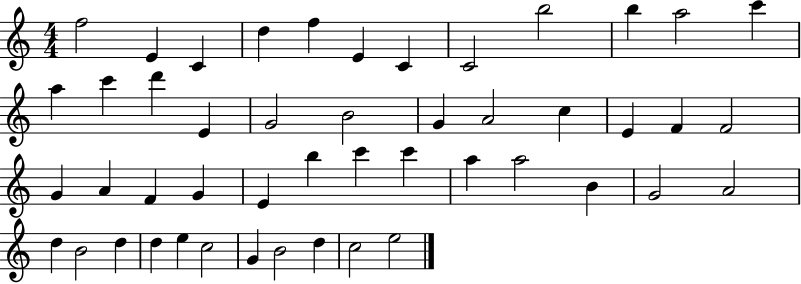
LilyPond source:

{
  \clef treble
  \numericTimeSignature
  \time 4/4
  \key c \major
  f''2 e'4 c'4 | d''4 f''4 e'4 c'4 | c'2 b''2 | b''4 a''2 c'''4 | \break a''4 c'''4 d'''4 e'4 | g'2 b'2 | g'4 a'2 c''4 | e'4 f'4 f'2 | \break g'4 a'4 f'4 g'4 | e'4 b''4 c'''4 c'''4 | a''4 a''2 b'4 | g'2 a'2 | \break d''4 b'2 d''4 | d''4 e''4 c''2 | g'4 b'2 d''4 | c''2 e''2 | \break \bar "|."
}